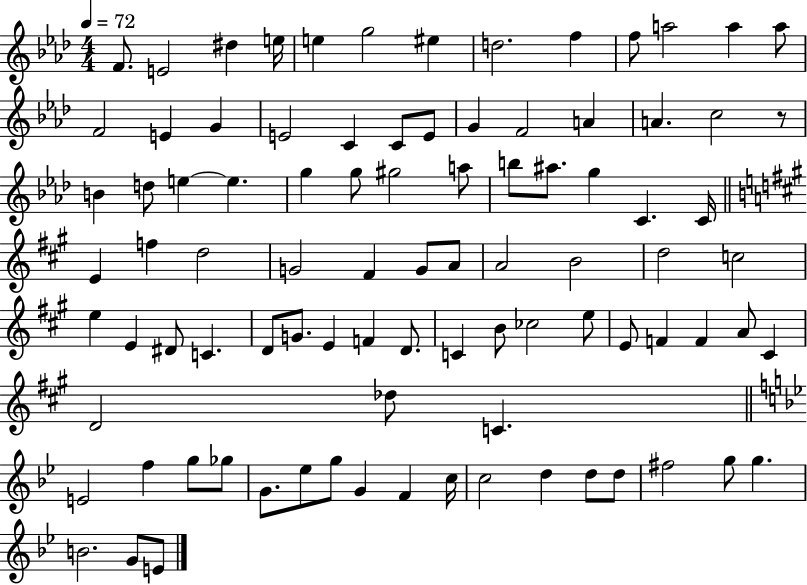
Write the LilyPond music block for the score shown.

{
  \clef treble
  \numericTimeSignature
  \time 4/4
  \key aes \major
  \tempo 4 = 72
  f'8. e'2 dis''4 e''16 | e''4 g''2 eis''4 | d''2. f''4 | f''8 a''2 a''4 a''8 | \break f'2 e'4 g'4 | e'2 c'4 c'8 e'8 | g'4 f'2 a'4 | a'4. c''2 r8 | \break b'4 d''8 e''4~ e''4. | g''4 g''8 gis''2 a''8 | b''8 ais''8. g''4 c'4. c'16 | \bar "||" \break \key a \major e'4 f''4 d''2 | g'2 fis'4 g'8 a'8 | a'2 b'2 | d''2 c''2 | \break e''4 e'4 dis'8 c'4. | d'8 g'8. e'4 f'4 d'8. | c'4 b'8 ces''2 e''8 | e'8 f'4 f'4 a'8 cis'4 | \break d'2 des''8 c'4. | \bar "||" \break \key g \minor e'2 f''4 g''8 ges''8 | g'8. ees''8 g''8 g'4 f'4 c''16 | c''2 d''4 d''8 d''8 | fis''2 g''8 g''4. | \break b'2. g'8 e'8 | \bar "|."
}